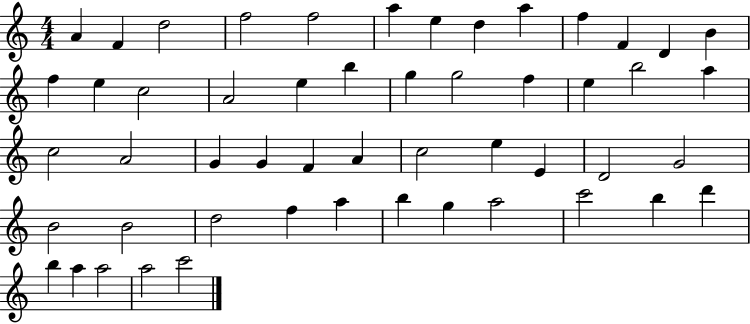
A4/q F4/q D5/h F5/h F5/h A5/q E5/q D5/q A5/q F5/q F4/q D4/q B4/q F5/q E5/q C5/h A4/h E5/q B5/q G5/q G5/h F5/q E5/q B5/h A5/q C5/h A4/h G4/q G4/q F4/q A4/q C5/h E5/q E4/q D4/h G4/h B4/h B4/h D5/h F5/q A5/q B5/q G5/q A5/h C6/h B5/q D6/q B5/q A5/q A5/h A5/h C6/h